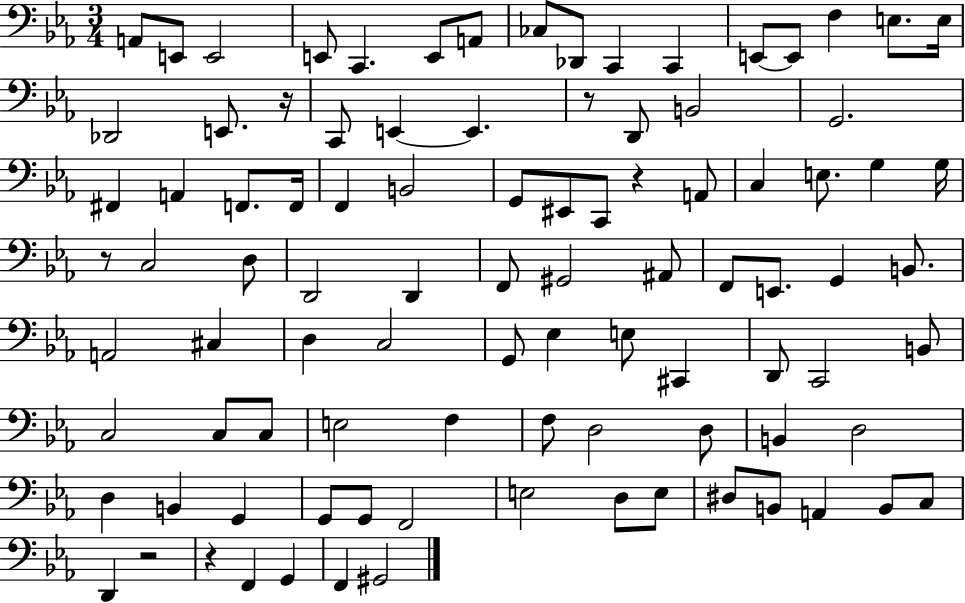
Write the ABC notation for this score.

X:1
T:
M:3/4
L:1/8
K:Eb clef=bass
=A,, =E,, =E,,4 | =E,, C,,3 =E,, =A,, | _C, _D,, =C,,2 =C,,2 | =E,,- =E,, F,2 =E,3/2 =E,/2 |
_D,,4 =E,,3/2 z/2 | C,, =E,,2- =E,,3 | z D,, =B,,4 | G,,6 |
^F,,2 =A,,2 =F,,3/2 =F,,/2 | F,,2 =B,,4 | G,, ^E,, C,, z2 =A,, | C,2 =E,3/2 G,2 G,/2 |
z C,4 D, | D,,4 D,,2 | F,, ^G,,4 ^A,, | F,, =E,,3/2 G,,2 =B,,3/2 |
=A,,4 ^C,2 | D,2 C,4 | G,, E,2 =E, ^C,,2 | D,, C,,4 =B,, |
C,4 C, C, | =E,4 F,2 | F, D,4 D, | =B,,2 D,4 |
D,2 =B,,2 G,,2 | G,, G,, F,,4 | =E,4 D, =E, | ^D, =B,, =A,,2 =B,, C, |
D,,2 z4 | z2 F,,2 G,,2 | F,,2 ^G,,4 |]